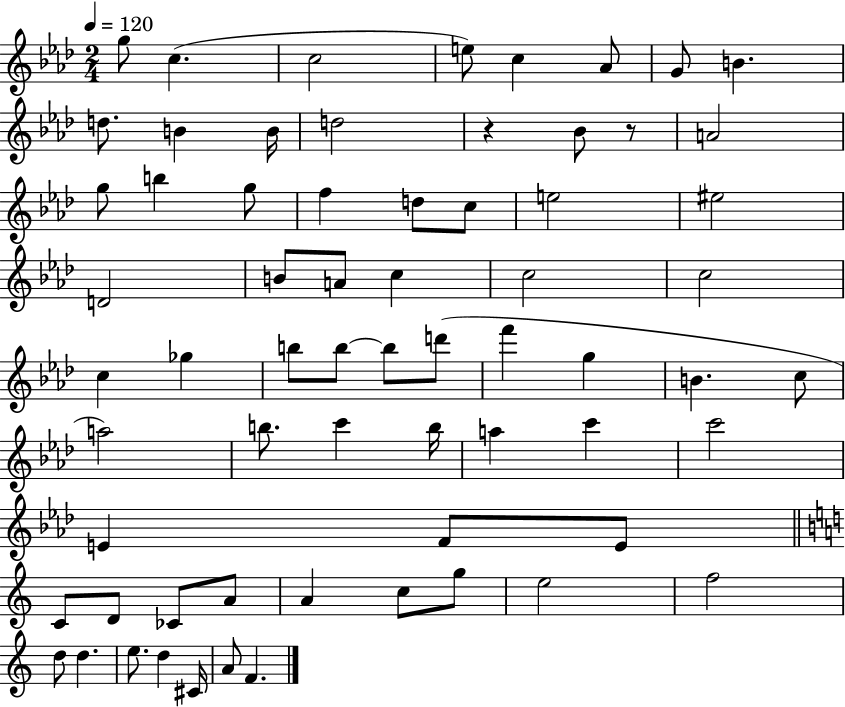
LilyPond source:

{
  \clef treble
  \numericTimeSignature
  \time 2/4
  \key aes \major
  \tempo 4 = 120
  g''8 c''4.( | c''2 | e''8) c''4 aes'8 | g'8 b'4. | \break d''8. b'4 b'16 | d''2 | r4 bes'8 r8 | a'2 | \break g''8 b''4 g''8 | f''4 d''8 c''8 | e''2 | eis''2 | \break d'2 | b'8 a'8 c''4 | c''2 | c''2 | \break c''4 ges''4 | b''8 b''8~ b''8 d'''8( | f'''4 g''4 | b'4. c''8 | \break a''2) | b''8. c'''4 b''16 | a''4 c'''4 | c'''2 | \break e'4 f'8 e'8 | \bar "||" \break \key a \minor c'8 d'8 ces'8 a'8 | a'4 c''8 g''8 | e''2 | f''2 | \break d''8 d''4. | e''8. d''4 cis'16 | a'8 f'4. | \bar "|."
}